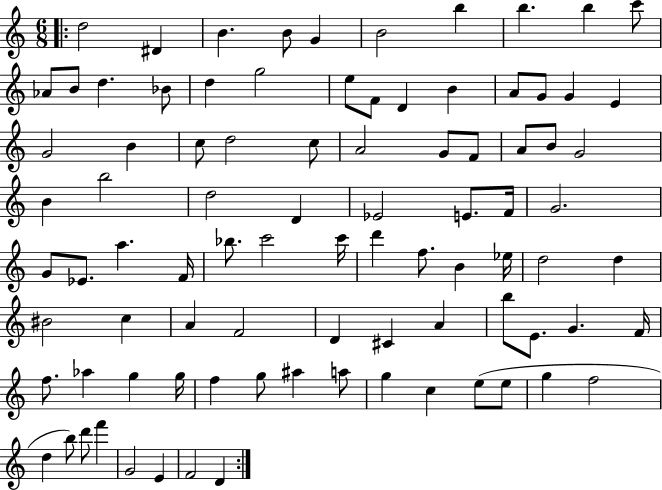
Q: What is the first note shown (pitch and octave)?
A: D5